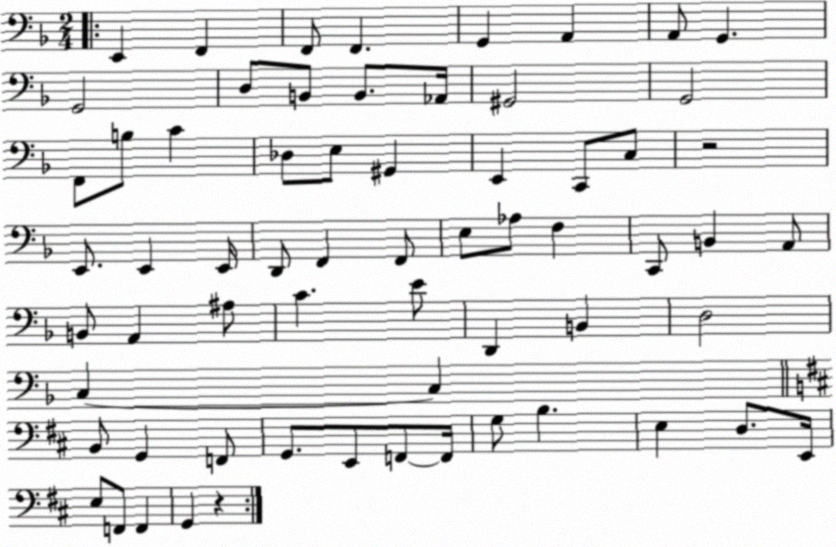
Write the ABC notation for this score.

X:1
T:
M:2/4
L:1/8
K:F clef=bass
|: E,,2 F,,2 | F,, F,,3 | G,,2 A,,2 | A,, G,,3 |
G,,4 | D, =B,, =B,,3/2 _A,,/2 | ^G,,4 | G,,4 |
F,, =B, C2 | _D, E, ^G,,2 | E,,2 C,, C, | z4 |
E,,3/2 E,,2 E,,/2 | D,, F,,2 F,, | E, _A, F,2 | C,, =B,,2 A,, |
=B,, A,,2 ^A, | C3 E | D,,2 =B,,2 | D,4 |
C,2- C,2 ||
K:D clef=bass
B,, G,,2 =F,, | G,,3/2 E,, =F,,- =F,,/2 | G, B,3 | E,2 D,3/2 E,,/2 |
E, =F,, =F,,2 | G,,2 z2 :|